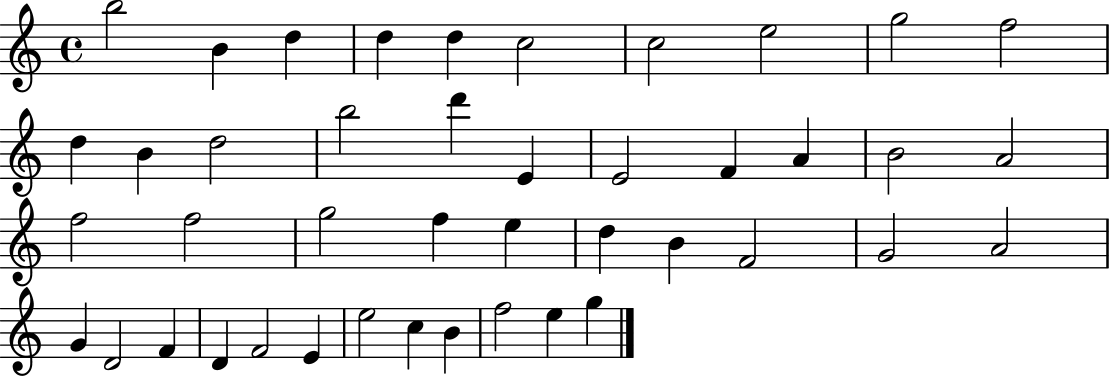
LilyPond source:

{
  \clef treble
  \time 4/4
  \defaultTimeSignature
  \key c \major
  b''2 b'4 d''4 | d''4 d''4 c''2 | c''2 e''2 | g''2 f''2 | \break d''4 b'4 d''2 | b''2 d'''4 e'4 | e'2 f'4 a'4 | b'2 a'2 | \break f''2 f''2 | g''2 f''4 e''4 | d''4 b'4 f'2 | g'2 a'2 | \break g'4 d'2 f'4 | d'4 f'2 e'4 | e''2 c''4 b'4 | f''2 e''4 g''4 | \break \bar "|."
}